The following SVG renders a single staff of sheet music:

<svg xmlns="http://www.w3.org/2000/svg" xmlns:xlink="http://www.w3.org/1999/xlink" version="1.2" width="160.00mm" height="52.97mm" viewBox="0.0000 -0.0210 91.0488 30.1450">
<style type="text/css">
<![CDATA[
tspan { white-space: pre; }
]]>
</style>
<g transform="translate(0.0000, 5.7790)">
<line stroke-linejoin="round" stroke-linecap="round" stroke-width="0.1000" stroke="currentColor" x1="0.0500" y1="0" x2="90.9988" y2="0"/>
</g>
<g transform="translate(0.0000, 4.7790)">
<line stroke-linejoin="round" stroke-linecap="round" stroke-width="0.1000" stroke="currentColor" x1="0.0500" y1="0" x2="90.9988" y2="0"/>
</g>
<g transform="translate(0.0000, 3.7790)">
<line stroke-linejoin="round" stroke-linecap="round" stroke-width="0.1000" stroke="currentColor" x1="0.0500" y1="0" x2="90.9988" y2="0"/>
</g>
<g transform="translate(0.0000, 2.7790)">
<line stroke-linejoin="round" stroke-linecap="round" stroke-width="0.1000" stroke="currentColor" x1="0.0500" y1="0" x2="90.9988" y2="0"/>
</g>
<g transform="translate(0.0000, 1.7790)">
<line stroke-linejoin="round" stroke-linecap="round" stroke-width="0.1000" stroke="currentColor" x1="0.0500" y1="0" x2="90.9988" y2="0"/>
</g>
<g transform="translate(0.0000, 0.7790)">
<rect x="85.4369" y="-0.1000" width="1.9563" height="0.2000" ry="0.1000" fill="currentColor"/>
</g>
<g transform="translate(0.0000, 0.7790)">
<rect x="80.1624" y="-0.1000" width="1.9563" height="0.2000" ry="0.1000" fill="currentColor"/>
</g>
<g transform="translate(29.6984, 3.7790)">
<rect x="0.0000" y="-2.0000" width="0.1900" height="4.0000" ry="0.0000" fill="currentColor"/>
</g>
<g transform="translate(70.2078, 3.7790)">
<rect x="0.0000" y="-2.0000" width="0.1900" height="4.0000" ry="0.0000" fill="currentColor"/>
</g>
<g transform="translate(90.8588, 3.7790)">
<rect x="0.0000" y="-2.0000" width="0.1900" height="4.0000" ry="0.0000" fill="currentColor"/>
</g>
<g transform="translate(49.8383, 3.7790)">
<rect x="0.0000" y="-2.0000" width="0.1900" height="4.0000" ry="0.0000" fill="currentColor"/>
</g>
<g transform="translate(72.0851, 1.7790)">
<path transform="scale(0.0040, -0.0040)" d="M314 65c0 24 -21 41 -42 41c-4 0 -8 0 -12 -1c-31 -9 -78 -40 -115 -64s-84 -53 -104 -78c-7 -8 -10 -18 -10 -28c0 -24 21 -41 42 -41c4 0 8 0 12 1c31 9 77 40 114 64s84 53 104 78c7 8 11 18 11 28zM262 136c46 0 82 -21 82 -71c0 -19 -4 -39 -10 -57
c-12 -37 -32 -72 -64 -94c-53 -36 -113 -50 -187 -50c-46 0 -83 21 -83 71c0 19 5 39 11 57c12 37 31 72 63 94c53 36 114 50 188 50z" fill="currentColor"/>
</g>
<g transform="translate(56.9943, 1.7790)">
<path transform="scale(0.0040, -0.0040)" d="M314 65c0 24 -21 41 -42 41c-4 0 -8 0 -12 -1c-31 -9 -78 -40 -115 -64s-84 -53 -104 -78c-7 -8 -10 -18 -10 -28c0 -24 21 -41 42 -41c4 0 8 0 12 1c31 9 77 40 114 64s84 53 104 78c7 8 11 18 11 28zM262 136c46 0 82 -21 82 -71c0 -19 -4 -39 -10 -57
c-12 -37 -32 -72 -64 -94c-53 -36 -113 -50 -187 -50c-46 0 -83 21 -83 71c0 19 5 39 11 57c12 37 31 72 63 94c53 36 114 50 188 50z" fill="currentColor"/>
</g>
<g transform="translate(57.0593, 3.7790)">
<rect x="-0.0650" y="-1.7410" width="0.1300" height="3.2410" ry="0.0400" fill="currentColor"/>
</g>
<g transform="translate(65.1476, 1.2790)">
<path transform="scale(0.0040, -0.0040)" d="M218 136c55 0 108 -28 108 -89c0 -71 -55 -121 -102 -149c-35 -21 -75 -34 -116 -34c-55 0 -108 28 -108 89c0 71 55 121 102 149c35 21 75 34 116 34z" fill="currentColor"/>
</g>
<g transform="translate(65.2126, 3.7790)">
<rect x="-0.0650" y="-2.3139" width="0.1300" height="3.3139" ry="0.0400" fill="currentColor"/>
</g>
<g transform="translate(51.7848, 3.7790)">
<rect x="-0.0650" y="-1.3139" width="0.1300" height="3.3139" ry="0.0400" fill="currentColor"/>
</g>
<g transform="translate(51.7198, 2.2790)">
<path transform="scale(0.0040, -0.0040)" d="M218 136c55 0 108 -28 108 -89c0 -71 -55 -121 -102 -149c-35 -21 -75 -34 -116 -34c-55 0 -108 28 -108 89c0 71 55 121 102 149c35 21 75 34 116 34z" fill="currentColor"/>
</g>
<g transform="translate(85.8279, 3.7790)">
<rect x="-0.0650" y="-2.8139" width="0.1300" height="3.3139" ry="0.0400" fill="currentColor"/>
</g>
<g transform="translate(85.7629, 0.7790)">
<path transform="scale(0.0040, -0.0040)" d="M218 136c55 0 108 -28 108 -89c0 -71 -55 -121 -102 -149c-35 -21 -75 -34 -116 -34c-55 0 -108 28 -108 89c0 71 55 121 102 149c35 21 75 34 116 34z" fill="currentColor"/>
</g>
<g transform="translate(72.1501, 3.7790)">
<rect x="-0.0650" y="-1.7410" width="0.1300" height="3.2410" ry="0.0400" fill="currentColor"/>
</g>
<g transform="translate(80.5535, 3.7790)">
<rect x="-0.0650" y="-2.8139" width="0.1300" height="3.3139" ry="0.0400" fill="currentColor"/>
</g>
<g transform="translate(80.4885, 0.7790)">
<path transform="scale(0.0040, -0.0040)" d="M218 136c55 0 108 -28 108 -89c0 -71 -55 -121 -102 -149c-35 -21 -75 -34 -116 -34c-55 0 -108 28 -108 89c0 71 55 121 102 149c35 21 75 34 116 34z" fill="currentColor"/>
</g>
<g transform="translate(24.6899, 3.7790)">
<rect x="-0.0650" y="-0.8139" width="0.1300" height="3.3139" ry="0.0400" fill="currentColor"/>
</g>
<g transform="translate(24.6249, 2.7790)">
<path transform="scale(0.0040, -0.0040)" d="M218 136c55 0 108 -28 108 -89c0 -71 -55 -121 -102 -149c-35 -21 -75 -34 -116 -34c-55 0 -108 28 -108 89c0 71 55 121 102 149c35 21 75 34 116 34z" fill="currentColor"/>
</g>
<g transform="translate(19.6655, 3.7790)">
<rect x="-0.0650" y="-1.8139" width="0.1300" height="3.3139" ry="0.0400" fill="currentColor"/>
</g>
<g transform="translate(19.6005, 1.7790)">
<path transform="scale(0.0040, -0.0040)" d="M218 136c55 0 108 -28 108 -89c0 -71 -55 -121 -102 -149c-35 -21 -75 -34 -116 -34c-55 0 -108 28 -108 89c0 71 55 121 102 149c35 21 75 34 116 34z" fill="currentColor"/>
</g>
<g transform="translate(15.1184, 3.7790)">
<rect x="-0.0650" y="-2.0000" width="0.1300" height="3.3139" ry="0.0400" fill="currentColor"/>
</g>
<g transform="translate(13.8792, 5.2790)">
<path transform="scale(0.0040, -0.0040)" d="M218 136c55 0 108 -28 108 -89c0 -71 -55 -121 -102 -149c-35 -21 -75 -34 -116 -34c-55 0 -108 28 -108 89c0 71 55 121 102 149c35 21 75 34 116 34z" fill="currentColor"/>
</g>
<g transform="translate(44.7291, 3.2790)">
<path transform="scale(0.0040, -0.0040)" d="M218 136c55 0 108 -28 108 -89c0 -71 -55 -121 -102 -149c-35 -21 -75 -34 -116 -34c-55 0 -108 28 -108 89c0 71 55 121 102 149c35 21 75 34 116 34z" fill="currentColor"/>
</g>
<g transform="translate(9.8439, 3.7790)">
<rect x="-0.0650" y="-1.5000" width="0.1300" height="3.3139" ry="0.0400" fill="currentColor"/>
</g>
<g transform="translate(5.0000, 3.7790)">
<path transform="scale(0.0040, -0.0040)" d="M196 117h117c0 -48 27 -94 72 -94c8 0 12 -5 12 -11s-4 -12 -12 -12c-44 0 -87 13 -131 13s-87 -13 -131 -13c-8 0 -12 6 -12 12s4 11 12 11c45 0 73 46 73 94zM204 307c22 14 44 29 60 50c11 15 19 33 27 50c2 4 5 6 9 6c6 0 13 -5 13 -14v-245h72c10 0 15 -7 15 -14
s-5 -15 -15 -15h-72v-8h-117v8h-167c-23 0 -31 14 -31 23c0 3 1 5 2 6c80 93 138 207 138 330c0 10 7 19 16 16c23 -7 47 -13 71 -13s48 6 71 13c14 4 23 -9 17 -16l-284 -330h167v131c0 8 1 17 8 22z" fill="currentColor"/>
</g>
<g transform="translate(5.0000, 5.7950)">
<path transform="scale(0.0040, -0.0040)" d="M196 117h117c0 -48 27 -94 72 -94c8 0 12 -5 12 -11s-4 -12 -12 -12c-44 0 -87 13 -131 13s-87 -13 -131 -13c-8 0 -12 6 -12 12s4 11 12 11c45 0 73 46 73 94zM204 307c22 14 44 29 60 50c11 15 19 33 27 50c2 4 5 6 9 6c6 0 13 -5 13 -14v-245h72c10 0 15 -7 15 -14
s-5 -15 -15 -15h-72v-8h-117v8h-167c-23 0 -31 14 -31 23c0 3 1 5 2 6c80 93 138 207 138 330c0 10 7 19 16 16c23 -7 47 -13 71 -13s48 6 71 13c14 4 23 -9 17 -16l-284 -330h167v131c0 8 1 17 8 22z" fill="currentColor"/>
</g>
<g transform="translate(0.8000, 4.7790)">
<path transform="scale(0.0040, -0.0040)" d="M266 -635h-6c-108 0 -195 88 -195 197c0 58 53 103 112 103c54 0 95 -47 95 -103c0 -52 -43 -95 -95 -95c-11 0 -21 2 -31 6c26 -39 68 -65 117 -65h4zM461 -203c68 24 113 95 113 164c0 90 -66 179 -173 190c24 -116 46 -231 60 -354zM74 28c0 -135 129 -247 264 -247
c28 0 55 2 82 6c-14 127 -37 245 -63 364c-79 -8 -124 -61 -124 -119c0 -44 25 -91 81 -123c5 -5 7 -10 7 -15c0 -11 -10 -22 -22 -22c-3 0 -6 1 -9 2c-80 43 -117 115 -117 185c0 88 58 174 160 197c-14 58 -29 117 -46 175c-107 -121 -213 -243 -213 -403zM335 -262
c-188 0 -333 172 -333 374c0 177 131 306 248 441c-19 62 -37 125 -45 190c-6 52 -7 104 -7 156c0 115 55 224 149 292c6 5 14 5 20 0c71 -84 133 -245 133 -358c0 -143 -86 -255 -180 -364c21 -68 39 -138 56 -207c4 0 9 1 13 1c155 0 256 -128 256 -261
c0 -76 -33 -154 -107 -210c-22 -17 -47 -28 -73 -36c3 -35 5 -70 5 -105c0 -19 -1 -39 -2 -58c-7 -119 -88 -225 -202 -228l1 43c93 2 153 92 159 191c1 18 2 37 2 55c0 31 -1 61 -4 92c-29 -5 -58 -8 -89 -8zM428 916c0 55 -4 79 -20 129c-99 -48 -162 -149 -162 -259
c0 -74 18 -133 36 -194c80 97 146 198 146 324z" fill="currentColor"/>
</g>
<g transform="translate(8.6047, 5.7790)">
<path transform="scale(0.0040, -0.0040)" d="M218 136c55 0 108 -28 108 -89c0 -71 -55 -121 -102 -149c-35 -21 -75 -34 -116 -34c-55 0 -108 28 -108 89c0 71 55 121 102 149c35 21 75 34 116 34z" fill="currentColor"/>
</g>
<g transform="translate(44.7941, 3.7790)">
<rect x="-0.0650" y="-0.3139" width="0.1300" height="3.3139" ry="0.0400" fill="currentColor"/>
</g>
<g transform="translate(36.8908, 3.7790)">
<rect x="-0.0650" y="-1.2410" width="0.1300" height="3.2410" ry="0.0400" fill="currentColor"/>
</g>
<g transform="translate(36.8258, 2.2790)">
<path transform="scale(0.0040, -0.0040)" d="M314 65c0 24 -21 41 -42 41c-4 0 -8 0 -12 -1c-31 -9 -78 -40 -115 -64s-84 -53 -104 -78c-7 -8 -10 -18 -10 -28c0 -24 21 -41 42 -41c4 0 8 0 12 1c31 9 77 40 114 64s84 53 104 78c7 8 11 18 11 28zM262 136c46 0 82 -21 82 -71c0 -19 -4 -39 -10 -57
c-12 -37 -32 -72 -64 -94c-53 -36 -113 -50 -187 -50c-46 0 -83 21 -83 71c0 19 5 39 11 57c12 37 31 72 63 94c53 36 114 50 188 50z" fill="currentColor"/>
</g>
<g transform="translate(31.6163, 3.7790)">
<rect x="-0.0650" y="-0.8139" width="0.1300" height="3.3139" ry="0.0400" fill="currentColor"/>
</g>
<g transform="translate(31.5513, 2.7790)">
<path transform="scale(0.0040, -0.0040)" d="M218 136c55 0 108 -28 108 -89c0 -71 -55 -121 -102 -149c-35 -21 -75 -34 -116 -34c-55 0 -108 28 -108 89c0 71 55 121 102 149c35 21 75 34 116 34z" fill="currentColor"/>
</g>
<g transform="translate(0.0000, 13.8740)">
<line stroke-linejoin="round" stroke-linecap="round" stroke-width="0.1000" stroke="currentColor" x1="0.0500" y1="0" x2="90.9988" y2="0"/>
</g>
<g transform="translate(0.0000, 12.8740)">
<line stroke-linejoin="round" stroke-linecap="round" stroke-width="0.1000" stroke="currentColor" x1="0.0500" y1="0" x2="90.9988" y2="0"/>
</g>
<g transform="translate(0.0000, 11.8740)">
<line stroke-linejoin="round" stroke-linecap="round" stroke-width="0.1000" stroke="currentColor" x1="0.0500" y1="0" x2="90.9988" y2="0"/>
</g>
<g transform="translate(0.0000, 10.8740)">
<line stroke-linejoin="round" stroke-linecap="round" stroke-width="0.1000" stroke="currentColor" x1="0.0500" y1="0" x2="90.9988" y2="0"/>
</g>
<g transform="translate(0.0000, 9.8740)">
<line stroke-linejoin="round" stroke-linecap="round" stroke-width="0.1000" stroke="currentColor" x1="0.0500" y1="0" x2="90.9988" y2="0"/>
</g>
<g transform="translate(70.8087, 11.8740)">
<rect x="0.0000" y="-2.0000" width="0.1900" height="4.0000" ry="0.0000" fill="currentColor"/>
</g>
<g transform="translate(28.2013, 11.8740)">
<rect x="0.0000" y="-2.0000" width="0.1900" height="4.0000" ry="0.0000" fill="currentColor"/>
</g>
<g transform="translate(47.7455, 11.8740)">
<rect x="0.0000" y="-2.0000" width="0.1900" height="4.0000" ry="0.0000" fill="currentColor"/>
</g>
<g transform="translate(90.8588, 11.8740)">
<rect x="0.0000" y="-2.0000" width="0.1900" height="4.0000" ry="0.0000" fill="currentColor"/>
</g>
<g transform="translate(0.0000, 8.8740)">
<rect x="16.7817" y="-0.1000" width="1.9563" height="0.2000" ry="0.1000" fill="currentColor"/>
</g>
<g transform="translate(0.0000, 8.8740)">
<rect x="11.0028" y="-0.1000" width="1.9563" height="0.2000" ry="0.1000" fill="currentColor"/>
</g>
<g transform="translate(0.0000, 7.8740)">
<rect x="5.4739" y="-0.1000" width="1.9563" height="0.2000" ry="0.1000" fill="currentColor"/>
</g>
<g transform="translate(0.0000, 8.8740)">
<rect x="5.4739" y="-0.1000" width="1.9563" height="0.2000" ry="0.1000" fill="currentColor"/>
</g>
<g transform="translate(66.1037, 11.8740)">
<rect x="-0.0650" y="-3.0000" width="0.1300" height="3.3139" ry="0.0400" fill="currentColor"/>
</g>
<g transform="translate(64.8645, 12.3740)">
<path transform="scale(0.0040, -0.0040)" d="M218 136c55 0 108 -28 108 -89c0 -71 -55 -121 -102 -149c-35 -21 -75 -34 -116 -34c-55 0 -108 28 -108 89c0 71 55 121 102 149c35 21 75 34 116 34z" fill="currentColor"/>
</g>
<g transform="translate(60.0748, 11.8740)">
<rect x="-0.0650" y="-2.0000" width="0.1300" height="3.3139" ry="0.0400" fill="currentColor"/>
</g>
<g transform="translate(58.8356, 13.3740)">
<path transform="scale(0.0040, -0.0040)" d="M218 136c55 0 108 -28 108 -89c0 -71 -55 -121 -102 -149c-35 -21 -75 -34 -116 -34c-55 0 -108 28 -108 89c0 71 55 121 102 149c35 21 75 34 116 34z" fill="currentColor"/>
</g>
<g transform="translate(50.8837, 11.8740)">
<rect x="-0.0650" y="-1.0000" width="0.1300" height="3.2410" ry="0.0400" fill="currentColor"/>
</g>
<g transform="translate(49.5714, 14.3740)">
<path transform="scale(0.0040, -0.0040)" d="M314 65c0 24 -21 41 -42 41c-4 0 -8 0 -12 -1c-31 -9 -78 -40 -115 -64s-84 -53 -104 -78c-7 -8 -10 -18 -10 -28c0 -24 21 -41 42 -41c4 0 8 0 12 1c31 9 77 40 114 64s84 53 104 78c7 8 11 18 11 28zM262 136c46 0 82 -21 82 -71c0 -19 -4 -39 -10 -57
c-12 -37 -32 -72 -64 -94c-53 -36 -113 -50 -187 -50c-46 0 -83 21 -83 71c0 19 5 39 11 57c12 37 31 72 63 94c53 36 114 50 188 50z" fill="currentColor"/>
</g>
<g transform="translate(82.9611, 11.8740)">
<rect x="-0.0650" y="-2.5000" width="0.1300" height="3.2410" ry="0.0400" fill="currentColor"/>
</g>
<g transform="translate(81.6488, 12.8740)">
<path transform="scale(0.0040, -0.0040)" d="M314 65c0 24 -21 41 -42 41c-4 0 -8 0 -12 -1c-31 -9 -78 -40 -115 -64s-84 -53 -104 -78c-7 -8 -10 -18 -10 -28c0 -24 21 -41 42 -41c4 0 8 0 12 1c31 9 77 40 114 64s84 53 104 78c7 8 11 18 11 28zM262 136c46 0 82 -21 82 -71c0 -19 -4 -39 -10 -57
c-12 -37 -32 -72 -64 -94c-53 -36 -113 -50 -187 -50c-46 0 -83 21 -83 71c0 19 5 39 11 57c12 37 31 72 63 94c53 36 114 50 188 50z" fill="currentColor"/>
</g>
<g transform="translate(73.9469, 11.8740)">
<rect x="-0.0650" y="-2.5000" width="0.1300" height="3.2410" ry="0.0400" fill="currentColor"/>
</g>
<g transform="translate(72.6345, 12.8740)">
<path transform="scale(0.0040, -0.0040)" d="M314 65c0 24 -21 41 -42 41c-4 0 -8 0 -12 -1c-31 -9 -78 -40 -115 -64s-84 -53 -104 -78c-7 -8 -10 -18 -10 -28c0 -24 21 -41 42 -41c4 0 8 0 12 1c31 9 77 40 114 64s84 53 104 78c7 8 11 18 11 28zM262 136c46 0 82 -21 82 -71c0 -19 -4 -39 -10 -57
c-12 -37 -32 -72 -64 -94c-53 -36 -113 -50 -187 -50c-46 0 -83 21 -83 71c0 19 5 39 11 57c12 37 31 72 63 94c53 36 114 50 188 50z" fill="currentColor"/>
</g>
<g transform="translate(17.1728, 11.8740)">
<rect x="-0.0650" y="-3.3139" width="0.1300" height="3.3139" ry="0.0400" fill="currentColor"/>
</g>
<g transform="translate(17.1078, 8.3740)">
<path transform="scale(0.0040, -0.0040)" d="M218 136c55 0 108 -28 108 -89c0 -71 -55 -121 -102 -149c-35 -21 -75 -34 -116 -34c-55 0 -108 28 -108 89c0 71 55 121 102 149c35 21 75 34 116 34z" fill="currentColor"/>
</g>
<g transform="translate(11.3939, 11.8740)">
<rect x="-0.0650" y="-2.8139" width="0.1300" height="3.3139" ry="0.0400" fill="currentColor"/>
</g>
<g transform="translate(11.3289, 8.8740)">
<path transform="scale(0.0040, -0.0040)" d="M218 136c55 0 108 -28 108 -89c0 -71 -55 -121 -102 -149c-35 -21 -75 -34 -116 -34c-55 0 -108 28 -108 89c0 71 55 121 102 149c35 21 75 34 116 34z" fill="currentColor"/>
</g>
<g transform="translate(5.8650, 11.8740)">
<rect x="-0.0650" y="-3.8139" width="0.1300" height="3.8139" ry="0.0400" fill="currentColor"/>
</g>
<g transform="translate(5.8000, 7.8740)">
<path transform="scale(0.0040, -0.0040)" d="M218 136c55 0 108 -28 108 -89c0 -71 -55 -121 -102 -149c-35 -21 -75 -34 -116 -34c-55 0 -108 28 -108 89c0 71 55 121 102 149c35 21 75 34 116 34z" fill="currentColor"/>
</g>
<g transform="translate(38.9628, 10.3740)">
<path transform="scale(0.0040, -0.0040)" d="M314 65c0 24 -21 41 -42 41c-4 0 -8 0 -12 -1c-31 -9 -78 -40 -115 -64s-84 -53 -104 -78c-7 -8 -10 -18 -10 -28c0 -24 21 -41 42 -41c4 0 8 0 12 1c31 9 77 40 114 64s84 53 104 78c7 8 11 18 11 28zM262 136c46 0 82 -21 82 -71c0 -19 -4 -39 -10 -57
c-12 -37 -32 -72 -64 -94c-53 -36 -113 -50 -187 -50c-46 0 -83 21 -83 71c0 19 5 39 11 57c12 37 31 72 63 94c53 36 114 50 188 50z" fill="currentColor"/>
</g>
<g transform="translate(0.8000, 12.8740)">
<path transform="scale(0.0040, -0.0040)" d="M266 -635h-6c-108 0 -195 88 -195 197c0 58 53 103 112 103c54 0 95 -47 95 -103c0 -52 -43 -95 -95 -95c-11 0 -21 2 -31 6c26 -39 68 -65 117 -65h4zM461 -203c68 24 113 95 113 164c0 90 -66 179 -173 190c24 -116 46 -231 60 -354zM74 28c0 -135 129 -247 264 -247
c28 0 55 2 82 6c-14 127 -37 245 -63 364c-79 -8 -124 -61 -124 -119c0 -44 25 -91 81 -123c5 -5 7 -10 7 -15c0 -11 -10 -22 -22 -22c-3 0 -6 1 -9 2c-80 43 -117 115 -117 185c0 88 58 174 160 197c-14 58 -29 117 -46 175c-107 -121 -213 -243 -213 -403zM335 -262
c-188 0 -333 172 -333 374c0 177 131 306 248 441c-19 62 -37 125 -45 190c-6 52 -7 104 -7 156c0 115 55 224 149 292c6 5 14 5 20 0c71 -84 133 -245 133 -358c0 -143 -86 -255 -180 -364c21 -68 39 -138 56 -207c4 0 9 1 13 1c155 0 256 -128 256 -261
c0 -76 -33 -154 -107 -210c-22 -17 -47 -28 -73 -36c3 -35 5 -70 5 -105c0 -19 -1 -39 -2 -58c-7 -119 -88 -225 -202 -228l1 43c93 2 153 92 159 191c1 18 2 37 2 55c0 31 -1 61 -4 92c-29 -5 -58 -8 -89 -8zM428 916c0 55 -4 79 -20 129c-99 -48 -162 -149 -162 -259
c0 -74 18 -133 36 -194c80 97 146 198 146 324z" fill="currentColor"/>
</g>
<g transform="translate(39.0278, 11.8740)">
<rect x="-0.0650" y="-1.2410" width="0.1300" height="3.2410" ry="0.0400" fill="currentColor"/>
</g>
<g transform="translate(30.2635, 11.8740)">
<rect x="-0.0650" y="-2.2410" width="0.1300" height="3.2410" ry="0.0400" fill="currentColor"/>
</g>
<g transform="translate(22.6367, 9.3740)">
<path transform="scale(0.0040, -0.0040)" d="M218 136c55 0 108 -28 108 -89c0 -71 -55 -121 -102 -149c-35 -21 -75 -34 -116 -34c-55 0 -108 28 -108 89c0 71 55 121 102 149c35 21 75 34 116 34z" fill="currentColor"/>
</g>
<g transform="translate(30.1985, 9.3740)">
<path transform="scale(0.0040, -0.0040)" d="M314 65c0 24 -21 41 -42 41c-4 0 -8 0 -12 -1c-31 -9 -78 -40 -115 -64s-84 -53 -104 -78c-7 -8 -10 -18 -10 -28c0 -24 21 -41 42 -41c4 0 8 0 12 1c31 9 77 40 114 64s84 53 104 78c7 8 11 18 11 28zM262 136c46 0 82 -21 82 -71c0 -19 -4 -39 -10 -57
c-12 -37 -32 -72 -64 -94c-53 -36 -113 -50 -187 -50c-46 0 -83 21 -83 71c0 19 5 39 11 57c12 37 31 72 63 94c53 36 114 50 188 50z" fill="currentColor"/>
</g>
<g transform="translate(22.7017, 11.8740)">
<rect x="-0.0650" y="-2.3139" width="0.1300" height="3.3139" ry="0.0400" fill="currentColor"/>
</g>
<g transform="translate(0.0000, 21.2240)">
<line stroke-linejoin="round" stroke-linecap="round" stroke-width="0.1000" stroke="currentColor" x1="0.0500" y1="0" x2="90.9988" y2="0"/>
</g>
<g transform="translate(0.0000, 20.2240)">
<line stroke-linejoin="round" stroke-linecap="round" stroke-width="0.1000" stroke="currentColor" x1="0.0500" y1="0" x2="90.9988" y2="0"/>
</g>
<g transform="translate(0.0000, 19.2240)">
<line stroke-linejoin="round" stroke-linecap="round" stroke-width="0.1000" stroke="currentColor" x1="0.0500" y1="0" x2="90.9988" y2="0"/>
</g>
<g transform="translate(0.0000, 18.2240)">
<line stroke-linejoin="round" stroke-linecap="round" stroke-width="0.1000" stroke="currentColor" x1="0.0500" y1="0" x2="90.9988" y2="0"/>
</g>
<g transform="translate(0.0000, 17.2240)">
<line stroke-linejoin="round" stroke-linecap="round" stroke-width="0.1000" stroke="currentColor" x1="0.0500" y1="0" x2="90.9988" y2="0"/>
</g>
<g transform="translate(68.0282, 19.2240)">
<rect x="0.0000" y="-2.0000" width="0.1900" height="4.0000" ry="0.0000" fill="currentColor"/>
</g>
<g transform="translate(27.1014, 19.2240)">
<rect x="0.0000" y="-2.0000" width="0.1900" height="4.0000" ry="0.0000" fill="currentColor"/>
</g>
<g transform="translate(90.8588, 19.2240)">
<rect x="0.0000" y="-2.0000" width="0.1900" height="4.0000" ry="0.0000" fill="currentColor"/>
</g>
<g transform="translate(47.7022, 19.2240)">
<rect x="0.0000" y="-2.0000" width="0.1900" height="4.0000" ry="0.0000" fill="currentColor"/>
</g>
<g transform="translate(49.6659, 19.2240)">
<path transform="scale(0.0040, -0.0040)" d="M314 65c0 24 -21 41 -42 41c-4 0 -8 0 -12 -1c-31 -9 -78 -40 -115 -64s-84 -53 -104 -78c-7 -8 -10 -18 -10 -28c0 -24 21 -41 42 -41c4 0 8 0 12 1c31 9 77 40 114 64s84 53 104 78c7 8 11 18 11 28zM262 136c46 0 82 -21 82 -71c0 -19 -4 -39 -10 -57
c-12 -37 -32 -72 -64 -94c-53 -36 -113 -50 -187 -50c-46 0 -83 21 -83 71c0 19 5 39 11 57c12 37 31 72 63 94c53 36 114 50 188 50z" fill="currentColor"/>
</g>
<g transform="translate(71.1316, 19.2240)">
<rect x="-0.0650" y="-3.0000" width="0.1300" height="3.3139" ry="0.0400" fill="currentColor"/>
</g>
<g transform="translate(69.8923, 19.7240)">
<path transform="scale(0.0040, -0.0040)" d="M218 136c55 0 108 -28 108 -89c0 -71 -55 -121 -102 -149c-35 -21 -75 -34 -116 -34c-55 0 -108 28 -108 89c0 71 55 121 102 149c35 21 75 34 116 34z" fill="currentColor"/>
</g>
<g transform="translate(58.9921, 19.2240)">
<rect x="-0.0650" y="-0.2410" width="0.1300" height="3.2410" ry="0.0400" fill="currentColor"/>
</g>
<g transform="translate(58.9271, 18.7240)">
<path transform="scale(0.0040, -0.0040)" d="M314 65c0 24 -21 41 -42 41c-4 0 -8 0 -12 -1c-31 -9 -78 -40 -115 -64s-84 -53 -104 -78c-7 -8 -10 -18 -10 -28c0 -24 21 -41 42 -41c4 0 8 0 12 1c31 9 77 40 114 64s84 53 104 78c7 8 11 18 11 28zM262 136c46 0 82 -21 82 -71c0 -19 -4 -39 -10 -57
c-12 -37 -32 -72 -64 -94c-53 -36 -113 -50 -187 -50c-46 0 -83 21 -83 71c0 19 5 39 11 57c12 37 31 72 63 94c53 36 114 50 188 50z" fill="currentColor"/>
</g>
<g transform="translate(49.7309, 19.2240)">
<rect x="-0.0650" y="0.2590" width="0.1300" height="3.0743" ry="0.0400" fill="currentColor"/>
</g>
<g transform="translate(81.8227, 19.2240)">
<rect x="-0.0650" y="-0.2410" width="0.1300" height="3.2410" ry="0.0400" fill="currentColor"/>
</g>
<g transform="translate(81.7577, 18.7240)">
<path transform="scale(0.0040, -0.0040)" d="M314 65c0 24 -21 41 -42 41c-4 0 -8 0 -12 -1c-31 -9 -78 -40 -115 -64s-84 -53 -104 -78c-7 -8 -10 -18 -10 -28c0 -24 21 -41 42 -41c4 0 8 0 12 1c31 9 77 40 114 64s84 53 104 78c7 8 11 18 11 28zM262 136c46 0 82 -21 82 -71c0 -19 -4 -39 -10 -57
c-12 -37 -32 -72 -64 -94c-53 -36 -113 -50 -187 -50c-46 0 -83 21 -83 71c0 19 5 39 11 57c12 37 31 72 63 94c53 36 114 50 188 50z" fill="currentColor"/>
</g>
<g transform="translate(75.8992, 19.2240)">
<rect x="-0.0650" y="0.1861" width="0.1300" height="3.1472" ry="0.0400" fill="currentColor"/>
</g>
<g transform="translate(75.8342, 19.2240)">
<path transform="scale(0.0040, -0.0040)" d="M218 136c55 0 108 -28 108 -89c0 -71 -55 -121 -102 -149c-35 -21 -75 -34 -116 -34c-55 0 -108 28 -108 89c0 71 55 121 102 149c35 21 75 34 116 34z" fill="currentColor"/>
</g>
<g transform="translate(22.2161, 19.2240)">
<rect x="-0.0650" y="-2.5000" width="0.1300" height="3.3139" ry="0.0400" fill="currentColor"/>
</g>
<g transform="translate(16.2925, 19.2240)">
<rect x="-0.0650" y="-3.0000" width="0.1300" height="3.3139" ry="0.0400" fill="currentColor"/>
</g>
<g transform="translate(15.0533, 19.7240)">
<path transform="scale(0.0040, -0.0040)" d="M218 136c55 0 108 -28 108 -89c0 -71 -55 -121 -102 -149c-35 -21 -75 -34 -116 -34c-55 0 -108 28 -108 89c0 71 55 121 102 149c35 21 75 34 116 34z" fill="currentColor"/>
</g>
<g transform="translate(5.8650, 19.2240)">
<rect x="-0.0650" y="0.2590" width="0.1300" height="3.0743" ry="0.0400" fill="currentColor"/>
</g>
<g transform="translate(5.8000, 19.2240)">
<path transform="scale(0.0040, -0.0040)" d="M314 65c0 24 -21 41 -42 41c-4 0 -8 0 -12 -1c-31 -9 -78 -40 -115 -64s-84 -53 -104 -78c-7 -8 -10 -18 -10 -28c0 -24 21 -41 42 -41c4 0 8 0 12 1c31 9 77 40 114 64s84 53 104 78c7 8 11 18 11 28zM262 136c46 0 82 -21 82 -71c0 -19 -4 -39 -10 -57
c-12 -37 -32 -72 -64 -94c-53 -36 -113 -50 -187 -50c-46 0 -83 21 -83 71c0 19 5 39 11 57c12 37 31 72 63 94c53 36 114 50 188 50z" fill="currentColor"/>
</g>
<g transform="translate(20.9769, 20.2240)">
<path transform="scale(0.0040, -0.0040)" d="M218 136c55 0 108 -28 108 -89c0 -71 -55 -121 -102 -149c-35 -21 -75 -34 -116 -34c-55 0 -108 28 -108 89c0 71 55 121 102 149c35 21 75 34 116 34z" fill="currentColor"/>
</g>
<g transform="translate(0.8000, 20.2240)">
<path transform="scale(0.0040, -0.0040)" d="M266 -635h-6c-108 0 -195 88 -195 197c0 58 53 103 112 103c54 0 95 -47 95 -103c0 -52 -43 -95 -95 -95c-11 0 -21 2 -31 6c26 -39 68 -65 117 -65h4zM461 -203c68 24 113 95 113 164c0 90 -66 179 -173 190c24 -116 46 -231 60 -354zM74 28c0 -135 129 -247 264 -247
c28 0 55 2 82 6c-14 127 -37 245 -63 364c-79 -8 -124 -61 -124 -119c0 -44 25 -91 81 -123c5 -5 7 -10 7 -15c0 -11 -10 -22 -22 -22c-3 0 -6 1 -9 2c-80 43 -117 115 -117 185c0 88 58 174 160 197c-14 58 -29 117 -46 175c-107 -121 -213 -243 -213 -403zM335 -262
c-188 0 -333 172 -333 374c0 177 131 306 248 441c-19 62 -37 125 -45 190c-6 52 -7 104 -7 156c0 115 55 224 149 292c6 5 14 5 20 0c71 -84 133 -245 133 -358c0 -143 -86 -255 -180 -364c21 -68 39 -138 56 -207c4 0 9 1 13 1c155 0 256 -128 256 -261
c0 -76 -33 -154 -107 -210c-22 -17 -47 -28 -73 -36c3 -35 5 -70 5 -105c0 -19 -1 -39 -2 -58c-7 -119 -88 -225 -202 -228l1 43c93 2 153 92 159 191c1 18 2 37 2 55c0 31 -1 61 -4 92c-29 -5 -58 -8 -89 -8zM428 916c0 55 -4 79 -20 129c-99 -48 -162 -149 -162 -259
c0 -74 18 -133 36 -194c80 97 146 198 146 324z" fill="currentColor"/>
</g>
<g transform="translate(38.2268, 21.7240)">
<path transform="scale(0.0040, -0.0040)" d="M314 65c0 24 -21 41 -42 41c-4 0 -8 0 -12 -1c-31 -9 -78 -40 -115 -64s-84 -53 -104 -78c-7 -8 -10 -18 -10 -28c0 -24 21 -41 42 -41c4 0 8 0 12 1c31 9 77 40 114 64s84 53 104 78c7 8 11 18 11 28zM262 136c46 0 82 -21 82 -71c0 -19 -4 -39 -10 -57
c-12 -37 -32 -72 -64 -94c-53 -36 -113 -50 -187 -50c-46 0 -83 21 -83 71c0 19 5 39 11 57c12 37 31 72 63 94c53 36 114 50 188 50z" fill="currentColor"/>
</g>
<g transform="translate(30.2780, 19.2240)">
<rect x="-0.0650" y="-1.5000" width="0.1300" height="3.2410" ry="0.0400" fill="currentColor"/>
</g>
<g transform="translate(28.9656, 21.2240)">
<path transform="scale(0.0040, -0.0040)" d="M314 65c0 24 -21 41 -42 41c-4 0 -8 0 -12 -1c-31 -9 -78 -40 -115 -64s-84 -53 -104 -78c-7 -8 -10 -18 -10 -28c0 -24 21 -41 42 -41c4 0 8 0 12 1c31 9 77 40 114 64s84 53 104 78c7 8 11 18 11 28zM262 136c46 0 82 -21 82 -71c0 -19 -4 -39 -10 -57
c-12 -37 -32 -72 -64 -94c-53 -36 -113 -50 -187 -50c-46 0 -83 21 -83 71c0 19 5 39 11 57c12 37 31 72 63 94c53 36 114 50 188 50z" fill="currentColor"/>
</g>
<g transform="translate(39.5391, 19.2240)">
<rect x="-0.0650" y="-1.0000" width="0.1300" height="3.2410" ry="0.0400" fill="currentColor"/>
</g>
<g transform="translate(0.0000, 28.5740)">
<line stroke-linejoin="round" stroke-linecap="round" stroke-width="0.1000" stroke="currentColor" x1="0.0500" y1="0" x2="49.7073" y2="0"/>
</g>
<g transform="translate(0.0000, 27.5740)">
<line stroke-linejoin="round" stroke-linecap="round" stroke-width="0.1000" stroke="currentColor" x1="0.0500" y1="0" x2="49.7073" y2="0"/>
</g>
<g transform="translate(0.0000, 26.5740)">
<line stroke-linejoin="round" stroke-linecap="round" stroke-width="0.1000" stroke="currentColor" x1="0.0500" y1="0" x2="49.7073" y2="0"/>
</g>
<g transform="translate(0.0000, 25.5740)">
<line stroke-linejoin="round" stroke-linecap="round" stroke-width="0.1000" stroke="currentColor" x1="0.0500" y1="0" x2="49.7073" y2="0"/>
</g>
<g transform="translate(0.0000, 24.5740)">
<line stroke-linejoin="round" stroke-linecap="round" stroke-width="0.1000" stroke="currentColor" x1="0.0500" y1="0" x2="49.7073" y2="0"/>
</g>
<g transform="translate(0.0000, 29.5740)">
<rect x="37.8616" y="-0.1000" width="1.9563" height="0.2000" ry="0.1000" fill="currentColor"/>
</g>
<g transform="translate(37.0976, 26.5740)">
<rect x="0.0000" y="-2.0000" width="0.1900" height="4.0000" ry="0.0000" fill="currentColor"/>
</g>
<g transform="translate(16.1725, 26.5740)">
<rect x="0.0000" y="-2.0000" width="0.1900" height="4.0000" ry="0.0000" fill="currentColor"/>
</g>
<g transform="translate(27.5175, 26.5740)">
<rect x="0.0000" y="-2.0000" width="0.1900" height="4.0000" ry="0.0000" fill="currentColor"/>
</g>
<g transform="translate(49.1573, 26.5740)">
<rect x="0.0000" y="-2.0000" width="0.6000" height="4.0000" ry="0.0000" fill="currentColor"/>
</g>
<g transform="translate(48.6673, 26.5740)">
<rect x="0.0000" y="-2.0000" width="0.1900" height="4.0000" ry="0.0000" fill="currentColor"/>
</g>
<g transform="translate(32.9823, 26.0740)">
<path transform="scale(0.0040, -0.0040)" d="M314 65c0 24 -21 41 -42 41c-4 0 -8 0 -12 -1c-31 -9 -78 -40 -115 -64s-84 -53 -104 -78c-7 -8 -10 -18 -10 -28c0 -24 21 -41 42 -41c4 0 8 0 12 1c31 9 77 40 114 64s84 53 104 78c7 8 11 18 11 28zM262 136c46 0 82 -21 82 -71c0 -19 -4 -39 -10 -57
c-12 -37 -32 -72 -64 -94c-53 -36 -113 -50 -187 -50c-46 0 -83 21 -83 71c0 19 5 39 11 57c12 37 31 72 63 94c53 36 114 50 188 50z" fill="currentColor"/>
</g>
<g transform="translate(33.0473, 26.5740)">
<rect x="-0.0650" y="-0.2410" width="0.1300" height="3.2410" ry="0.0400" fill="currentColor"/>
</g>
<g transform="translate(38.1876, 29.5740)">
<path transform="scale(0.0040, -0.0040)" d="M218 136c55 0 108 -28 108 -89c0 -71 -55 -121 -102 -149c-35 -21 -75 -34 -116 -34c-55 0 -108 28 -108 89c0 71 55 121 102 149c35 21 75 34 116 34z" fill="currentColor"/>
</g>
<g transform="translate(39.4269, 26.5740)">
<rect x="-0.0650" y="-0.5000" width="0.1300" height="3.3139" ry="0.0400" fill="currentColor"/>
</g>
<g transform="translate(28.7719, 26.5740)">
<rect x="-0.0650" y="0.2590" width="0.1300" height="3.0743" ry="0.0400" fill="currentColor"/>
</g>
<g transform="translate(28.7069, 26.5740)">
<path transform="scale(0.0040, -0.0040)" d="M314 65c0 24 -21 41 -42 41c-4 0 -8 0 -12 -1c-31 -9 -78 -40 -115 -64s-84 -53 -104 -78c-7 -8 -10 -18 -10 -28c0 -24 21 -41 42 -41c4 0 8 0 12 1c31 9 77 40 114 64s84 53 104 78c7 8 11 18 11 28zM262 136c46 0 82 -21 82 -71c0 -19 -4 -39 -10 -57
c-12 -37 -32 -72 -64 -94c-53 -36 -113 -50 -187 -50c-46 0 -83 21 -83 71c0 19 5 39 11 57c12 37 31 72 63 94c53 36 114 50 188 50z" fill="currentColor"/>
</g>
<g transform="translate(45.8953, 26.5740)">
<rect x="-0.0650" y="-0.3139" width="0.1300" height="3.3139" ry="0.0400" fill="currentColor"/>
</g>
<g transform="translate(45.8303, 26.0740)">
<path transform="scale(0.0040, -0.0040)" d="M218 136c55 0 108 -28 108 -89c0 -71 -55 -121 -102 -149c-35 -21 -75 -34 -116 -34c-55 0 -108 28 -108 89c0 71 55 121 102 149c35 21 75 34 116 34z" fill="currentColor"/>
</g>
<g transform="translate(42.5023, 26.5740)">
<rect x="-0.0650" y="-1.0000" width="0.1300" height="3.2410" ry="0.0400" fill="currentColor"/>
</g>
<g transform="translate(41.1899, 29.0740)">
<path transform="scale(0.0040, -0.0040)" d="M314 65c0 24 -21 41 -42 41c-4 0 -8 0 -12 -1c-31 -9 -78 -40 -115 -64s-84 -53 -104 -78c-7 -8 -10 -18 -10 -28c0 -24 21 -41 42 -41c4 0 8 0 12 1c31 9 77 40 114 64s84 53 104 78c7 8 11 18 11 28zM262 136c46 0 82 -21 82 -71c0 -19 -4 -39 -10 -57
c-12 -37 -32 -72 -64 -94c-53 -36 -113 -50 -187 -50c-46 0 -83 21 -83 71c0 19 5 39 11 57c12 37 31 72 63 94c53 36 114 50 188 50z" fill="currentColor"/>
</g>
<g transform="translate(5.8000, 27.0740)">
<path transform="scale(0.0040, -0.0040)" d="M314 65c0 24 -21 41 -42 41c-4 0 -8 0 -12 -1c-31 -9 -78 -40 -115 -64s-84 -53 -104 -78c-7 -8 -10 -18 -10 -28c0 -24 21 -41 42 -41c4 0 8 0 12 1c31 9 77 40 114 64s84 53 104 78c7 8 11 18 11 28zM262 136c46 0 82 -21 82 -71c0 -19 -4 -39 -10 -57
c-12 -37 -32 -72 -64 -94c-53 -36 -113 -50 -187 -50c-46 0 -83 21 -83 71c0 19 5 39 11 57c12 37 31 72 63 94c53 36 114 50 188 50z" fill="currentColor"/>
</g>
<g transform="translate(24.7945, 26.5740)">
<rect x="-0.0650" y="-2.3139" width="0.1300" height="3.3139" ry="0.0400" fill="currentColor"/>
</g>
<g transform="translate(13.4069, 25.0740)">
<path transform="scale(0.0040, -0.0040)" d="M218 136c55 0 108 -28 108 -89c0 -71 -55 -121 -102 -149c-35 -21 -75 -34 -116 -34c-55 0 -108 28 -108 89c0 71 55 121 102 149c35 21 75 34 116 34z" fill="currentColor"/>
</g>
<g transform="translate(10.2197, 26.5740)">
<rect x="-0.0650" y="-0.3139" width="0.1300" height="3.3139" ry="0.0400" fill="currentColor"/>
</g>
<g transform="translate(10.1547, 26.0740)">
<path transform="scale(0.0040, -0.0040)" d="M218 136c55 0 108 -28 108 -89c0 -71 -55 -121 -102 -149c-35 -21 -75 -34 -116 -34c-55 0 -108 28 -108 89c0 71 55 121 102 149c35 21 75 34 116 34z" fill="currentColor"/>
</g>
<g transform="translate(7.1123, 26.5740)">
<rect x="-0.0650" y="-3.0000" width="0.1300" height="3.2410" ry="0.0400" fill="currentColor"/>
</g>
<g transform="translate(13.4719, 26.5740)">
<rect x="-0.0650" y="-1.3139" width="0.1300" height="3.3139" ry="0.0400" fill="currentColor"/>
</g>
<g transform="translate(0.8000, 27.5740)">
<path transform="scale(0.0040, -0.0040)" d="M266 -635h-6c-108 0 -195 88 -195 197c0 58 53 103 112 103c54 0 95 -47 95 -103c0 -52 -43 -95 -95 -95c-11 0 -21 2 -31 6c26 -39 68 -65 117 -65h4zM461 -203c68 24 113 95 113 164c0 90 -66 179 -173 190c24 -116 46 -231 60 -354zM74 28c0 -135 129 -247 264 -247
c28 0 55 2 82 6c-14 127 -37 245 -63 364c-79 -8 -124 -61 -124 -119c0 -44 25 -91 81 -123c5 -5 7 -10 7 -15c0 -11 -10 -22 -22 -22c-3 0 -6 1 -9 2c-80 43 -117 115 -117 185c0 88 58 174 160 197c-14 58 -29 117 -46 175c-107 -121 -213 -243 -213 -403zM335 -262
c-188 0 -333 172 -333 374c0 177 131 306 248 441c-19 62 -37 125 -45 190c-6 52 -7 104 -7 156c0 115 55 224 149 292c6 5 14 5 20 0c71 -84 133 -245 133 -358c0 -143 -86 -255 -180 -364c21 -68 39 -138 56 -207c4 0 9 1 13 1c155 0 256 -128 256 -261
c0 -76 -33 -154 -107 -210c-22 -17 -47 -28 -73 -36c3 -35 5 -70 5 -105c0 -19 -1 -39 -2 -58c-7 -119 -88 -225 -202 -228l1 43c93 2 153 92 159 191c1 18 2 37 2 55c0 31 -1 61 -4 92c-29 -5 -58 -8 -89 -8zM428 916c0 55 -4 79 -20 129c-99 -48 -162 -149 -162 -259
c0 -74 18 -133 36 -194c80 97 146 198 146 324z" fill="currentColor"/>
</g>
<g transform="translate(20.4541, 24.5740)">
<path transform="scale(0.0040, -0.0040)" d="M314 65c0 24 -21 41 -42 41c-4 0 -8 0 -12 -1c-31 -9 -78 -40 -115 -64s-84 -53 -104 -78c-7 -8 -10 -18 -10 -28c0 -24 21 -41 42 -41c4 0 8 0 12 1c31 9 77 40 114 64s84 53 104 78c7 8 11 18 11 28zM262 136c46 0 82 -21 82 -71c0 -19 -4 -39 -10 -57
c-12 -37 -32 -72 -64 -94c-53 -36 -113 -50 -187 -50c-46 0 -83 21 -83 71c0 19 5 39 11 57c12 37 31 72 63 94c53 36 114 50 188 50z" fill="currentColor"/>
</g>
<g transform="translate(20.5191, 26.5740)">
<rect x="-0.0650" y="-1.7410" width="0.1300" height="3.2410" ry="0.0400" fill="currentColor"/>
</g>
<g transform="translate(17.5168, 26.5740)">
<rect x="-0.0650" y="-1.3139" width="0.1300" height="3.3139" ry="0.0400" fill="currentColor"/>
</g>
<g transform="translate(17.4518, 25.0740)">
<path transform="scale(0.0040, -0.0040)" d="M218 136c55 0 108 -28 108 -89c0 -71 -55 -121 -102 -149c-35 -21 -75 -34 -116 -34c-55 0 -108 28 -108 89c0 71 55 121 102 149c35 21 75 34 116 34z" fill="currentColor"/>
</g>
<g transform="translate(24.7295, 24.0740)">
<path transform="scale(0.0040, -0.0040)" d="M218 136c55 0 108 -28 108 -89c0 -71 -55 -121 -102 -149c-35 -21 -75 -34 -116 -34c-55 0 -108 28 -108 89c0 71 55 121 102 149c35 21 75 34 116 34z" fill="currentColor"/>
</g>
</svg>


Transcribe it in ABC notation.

X:1
T:
M:4/4
L:1/8
K:C
E2 F2 f2 d2 | d2 e4 c2 | e2 f4 g2 | f4 a2 a2 |
c'2 a2 b2 g2 | g4 e4 | D4 F2 A2 | G4 G4 |
B4 A2 G2 | E4 D4 | B4 c4 | A2 B2 c4 |
A4 c2 e2 | e2 f4 g2 | B4 c4 | C2 D4 c2 |]